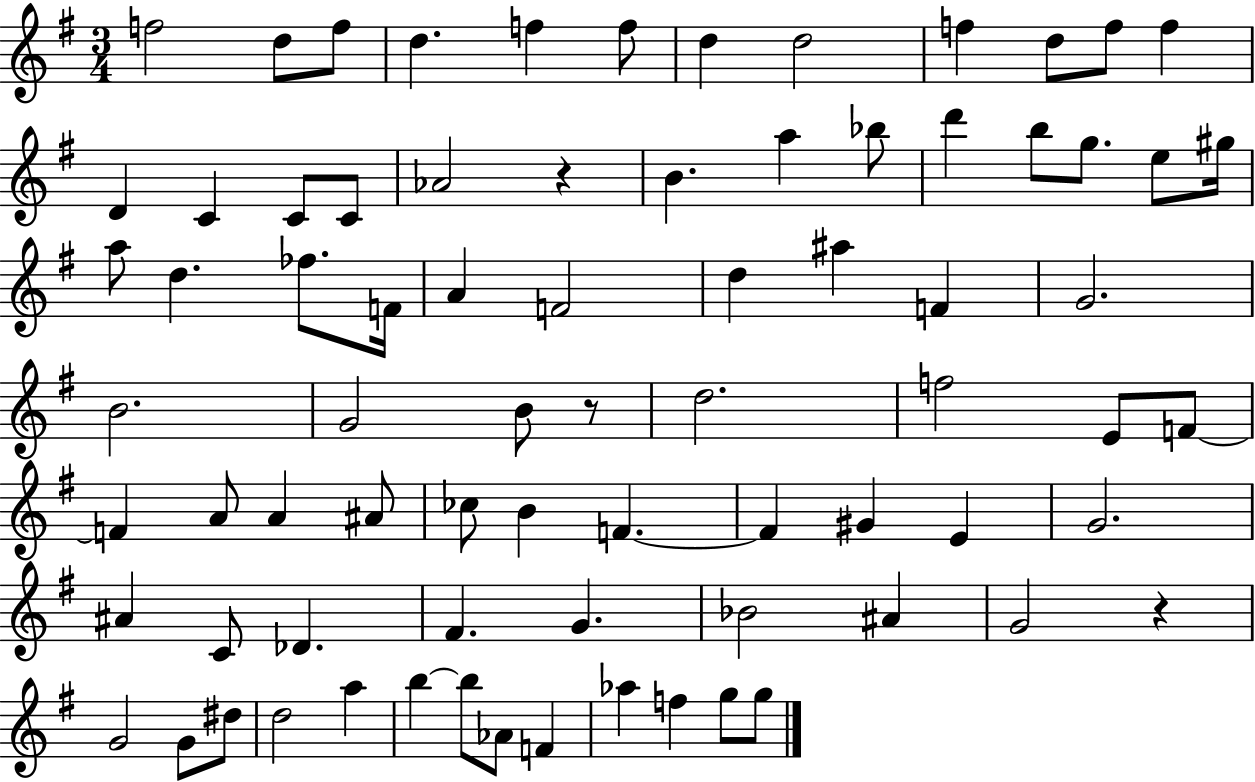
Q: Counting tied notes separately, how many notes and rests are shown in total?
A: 77